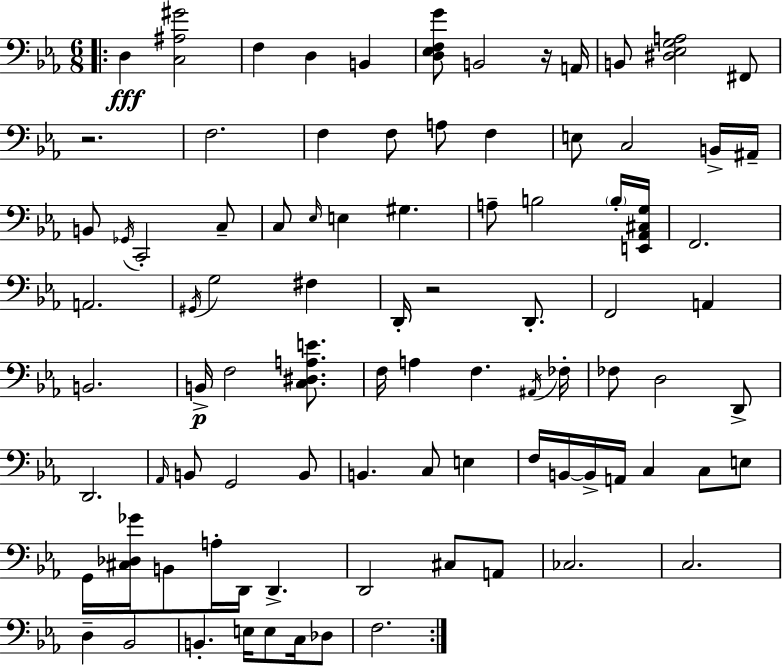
{
  \clef bass
  \numericTimeSignature
  \time 6/8
  \key ees \major
  \repeat volta 2 { \bar ".|:" d4\fff <c ais gis'>2 | f4 d4 b,4 | <d ees f g'>8 b,2 r16 a,16 | b,8 <dis ees g a>2 fis,8 | \break r2. | f2. | f4 f8 a8 f4 | e8 c2 b,16-> ais,16-- | \break b,8 \acciaccatura { ges,16 } c,2-. c8-- | c8 \grace { ees16 } e4 gis4. | a8-- b2 \parenthesize b16-. <e, aes, cis g>16 | f,2. | \break a,2. | \acciaccatura { gis,16 } g2 fis4 | d,16-. r2 d,8.-. | f,2 a,4 | \break b,2. | b,16->\p f2 <c dis a e'>8. | f16 a4 f4. \acciaccatura { ais,16 } fes16-. | fes8 d2 d,8-> | \break d,2. | \grace { aes,16 } b,8 g,2 b,8 | b,4. c8 e4 | f16 b,16~ b,16-> a,16 c4 c8 e8 | \break g,16 <cis des ges'>16 b,8 a16-. d,16 d,4.-> | d,2 cis8 a,8 | ces2. | c2. | \break d4-- bes,2 | b,4.-. e16 e8 c16 des8 | f2. | }
}